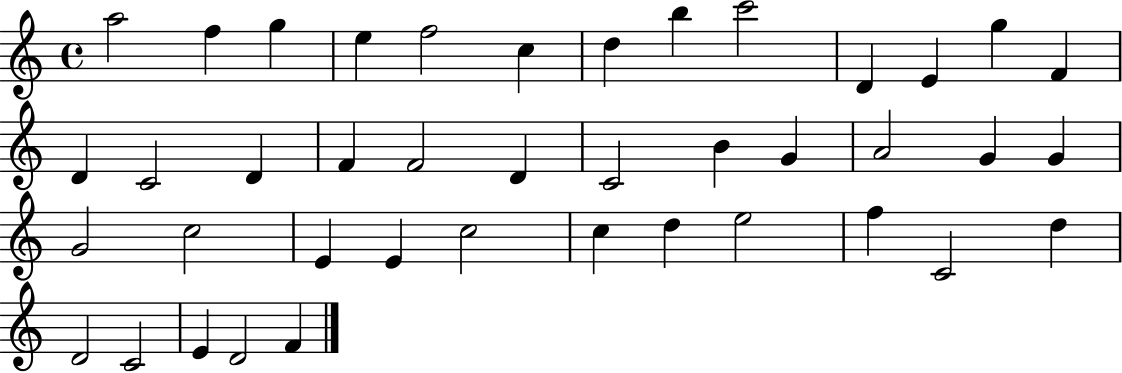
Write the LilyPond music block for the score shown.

{
  \clef treble
  \time 4/4
  \defaultTimeSignature
  \key c \major
  a''2 f''4 g''4 | e''4 f''2 c''4 | d''4 b''4 c'''2 | d'4 e'4 g''4 f'4 | \break d'4 c'2 d'4 | f'4 f'2 d'4 | c'2 b'4 g'4 | a'2 g'4 g'4 | \break g'2 c''2 | e'4 e'4 c''2 | c''4 d''4 e''2 | f''4 c'2 d''4 | \break d'2 c'2 | e'4 d'2 f'4 | \bar "|."
}